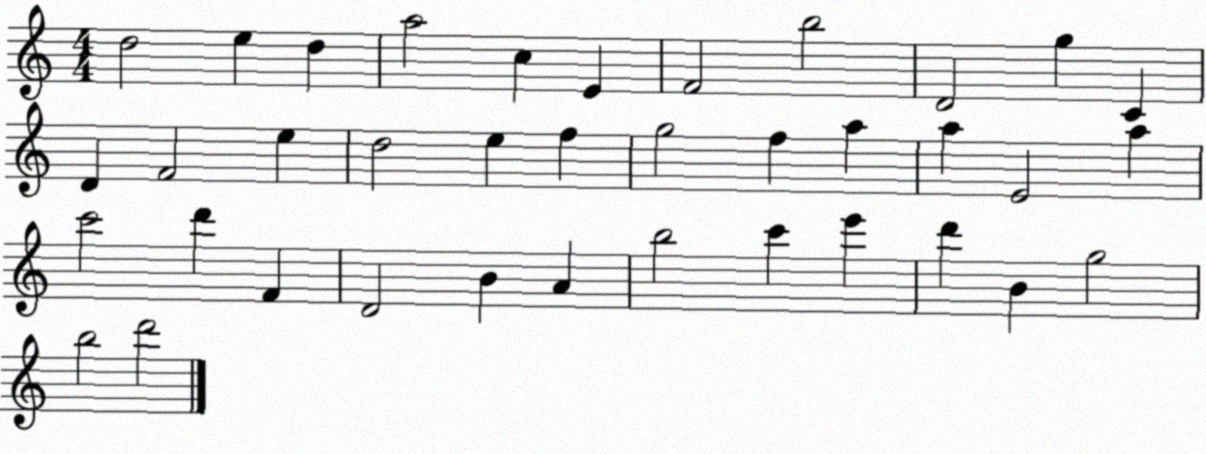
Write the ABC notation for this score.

X:1
T:
M:4/4
L:1/8
K:C
d4 e2 d2 | a4 c2 E2 | F4 b4 | D4 g2 C2 |
D2 F4 e2 | d4 e2 f2 | g4 f2 a2 | a2 E4 a2 |
c'4 d'2 F2 | D4 B2 A2 | b4 c'2 e'2 | d'2 B2 g4 |
b4 d'4 |]